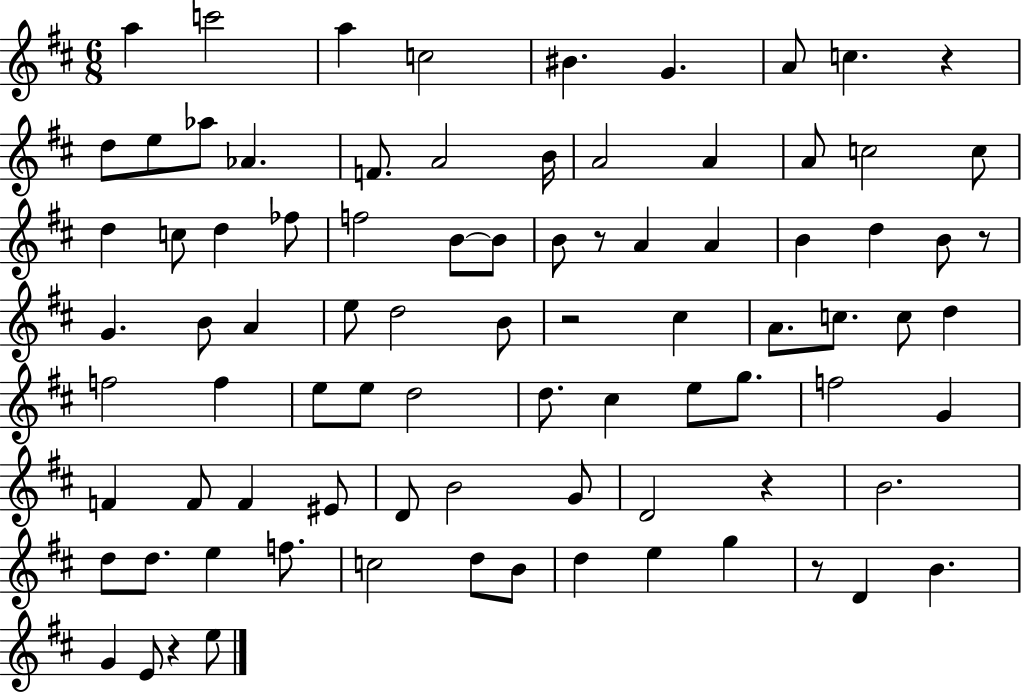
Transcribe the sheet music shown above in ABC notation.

X:1
T:
M:6/8
L:1/8
K:D
a2 =c'4 | a2 =c4 | ^B3 G3 | A =c3 z2 |
d e _a _A3 | =F3/2 A4 B/2 | A4 A2 | A =c4 =c |
d2 =c d2 _f | =f4 B- B | B z A2 A2 | B2 d2 B z |
G3 B A2 | e d4 B | z4 c2 | A3/2 =c3/2 =c d2 |
=f4 =f2 | e e d4 | d3/2 c2 e g3/2 | =f4 G2 |
=F2 =F =F2 ^E | D B4 G | D4 z2 | B6 |
d d3/2 e2 =f3/2 | =c4 d B | d2 e2 g2 | z D2 B3 |
G2 E z2 e |]